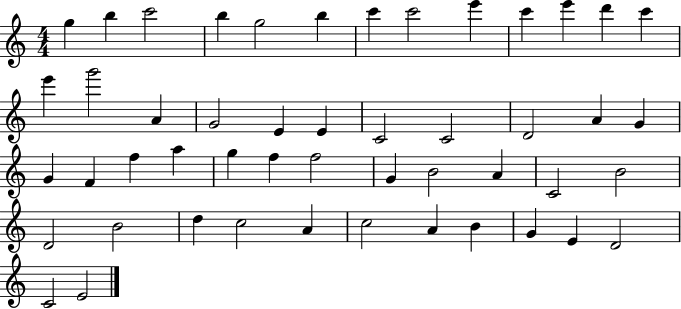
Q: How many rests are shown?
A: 0